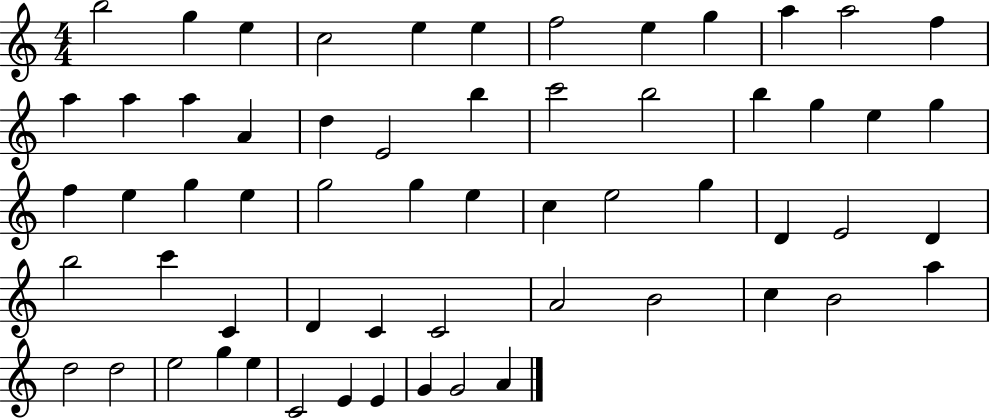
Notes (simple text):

B5/h G5/q E5/q C5/h E5/q E5/q F5/h E5/q G5/q A5/q A5/h F5/q A5/q A5/q A5/q A4/q D5/q E4/h B5/q C6/h B5/h B5/q G5/q E5/q G5/q F5/q E5/q G5/q E5/q G5/h G5/q E5/q C5/q E5/h G5/q D4/q E4/h D4/q B5/h C6/q C4/q D4/q C4/q C4/h A4/h B4/h C5/q B4/h A5/q D5/h D5/h E5/h G5/q E5/q C4/h E4/q E4/q G4/q G4/h A4/q